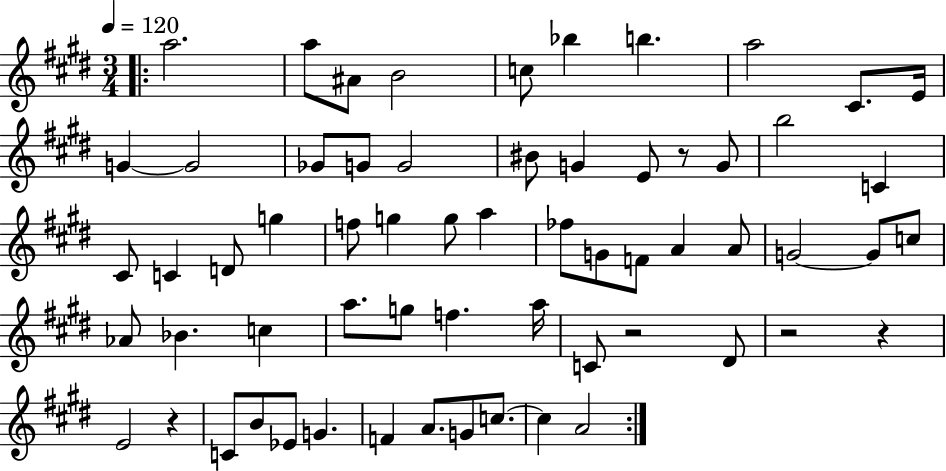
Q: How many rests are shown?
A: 5